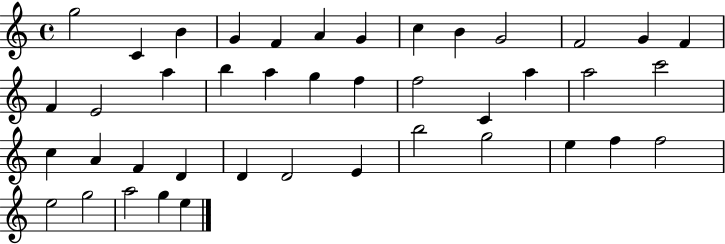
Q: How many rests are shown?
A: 0